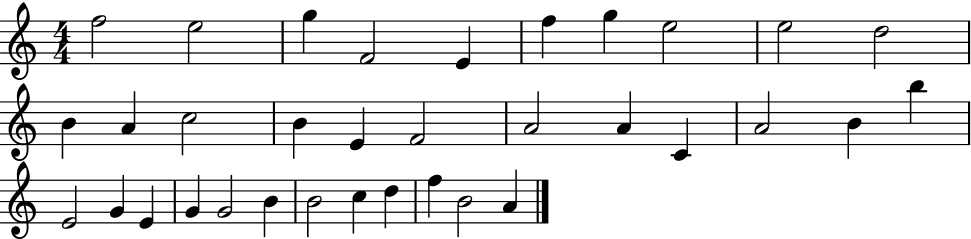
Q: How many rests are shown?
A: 0